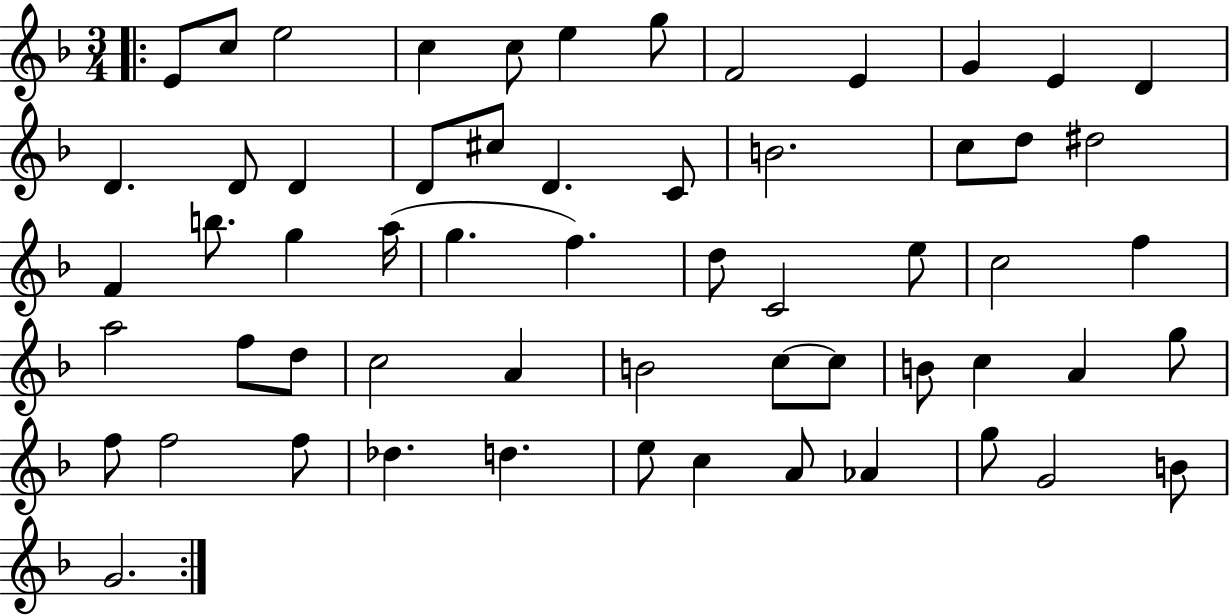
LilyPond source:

{
  \clef treble
  \numericTimeSignature
  \time 3/4
  \key f \major
  \repeat volta 2 { \bar ".|:" e'8 c''8 e''2 | c''4 c''8 e''4 g''8 | f'2 e'4 | g'4 e'4 d'4 | \break d'4. d'8 d'4 | d'8 cis''8 d'4. c'8 | b'2. | c''8 d''8 dis''2 | \break f'4 b''8. g''4 a''16( | g''4. f''4.) | d''8 c'2 e''8 | c''2 f''4 | \break a''2 f''8 d''8 | c''2 a'4 | b'2 c''8~ c''8 | b'8 c''4 a'4 g''8 | \break f''8 f''2 f''8 | des''4. d''4. | e''8 c''4 a'8 aes'4 | g''8 g'2 b'8 | \break g'2. | }
}